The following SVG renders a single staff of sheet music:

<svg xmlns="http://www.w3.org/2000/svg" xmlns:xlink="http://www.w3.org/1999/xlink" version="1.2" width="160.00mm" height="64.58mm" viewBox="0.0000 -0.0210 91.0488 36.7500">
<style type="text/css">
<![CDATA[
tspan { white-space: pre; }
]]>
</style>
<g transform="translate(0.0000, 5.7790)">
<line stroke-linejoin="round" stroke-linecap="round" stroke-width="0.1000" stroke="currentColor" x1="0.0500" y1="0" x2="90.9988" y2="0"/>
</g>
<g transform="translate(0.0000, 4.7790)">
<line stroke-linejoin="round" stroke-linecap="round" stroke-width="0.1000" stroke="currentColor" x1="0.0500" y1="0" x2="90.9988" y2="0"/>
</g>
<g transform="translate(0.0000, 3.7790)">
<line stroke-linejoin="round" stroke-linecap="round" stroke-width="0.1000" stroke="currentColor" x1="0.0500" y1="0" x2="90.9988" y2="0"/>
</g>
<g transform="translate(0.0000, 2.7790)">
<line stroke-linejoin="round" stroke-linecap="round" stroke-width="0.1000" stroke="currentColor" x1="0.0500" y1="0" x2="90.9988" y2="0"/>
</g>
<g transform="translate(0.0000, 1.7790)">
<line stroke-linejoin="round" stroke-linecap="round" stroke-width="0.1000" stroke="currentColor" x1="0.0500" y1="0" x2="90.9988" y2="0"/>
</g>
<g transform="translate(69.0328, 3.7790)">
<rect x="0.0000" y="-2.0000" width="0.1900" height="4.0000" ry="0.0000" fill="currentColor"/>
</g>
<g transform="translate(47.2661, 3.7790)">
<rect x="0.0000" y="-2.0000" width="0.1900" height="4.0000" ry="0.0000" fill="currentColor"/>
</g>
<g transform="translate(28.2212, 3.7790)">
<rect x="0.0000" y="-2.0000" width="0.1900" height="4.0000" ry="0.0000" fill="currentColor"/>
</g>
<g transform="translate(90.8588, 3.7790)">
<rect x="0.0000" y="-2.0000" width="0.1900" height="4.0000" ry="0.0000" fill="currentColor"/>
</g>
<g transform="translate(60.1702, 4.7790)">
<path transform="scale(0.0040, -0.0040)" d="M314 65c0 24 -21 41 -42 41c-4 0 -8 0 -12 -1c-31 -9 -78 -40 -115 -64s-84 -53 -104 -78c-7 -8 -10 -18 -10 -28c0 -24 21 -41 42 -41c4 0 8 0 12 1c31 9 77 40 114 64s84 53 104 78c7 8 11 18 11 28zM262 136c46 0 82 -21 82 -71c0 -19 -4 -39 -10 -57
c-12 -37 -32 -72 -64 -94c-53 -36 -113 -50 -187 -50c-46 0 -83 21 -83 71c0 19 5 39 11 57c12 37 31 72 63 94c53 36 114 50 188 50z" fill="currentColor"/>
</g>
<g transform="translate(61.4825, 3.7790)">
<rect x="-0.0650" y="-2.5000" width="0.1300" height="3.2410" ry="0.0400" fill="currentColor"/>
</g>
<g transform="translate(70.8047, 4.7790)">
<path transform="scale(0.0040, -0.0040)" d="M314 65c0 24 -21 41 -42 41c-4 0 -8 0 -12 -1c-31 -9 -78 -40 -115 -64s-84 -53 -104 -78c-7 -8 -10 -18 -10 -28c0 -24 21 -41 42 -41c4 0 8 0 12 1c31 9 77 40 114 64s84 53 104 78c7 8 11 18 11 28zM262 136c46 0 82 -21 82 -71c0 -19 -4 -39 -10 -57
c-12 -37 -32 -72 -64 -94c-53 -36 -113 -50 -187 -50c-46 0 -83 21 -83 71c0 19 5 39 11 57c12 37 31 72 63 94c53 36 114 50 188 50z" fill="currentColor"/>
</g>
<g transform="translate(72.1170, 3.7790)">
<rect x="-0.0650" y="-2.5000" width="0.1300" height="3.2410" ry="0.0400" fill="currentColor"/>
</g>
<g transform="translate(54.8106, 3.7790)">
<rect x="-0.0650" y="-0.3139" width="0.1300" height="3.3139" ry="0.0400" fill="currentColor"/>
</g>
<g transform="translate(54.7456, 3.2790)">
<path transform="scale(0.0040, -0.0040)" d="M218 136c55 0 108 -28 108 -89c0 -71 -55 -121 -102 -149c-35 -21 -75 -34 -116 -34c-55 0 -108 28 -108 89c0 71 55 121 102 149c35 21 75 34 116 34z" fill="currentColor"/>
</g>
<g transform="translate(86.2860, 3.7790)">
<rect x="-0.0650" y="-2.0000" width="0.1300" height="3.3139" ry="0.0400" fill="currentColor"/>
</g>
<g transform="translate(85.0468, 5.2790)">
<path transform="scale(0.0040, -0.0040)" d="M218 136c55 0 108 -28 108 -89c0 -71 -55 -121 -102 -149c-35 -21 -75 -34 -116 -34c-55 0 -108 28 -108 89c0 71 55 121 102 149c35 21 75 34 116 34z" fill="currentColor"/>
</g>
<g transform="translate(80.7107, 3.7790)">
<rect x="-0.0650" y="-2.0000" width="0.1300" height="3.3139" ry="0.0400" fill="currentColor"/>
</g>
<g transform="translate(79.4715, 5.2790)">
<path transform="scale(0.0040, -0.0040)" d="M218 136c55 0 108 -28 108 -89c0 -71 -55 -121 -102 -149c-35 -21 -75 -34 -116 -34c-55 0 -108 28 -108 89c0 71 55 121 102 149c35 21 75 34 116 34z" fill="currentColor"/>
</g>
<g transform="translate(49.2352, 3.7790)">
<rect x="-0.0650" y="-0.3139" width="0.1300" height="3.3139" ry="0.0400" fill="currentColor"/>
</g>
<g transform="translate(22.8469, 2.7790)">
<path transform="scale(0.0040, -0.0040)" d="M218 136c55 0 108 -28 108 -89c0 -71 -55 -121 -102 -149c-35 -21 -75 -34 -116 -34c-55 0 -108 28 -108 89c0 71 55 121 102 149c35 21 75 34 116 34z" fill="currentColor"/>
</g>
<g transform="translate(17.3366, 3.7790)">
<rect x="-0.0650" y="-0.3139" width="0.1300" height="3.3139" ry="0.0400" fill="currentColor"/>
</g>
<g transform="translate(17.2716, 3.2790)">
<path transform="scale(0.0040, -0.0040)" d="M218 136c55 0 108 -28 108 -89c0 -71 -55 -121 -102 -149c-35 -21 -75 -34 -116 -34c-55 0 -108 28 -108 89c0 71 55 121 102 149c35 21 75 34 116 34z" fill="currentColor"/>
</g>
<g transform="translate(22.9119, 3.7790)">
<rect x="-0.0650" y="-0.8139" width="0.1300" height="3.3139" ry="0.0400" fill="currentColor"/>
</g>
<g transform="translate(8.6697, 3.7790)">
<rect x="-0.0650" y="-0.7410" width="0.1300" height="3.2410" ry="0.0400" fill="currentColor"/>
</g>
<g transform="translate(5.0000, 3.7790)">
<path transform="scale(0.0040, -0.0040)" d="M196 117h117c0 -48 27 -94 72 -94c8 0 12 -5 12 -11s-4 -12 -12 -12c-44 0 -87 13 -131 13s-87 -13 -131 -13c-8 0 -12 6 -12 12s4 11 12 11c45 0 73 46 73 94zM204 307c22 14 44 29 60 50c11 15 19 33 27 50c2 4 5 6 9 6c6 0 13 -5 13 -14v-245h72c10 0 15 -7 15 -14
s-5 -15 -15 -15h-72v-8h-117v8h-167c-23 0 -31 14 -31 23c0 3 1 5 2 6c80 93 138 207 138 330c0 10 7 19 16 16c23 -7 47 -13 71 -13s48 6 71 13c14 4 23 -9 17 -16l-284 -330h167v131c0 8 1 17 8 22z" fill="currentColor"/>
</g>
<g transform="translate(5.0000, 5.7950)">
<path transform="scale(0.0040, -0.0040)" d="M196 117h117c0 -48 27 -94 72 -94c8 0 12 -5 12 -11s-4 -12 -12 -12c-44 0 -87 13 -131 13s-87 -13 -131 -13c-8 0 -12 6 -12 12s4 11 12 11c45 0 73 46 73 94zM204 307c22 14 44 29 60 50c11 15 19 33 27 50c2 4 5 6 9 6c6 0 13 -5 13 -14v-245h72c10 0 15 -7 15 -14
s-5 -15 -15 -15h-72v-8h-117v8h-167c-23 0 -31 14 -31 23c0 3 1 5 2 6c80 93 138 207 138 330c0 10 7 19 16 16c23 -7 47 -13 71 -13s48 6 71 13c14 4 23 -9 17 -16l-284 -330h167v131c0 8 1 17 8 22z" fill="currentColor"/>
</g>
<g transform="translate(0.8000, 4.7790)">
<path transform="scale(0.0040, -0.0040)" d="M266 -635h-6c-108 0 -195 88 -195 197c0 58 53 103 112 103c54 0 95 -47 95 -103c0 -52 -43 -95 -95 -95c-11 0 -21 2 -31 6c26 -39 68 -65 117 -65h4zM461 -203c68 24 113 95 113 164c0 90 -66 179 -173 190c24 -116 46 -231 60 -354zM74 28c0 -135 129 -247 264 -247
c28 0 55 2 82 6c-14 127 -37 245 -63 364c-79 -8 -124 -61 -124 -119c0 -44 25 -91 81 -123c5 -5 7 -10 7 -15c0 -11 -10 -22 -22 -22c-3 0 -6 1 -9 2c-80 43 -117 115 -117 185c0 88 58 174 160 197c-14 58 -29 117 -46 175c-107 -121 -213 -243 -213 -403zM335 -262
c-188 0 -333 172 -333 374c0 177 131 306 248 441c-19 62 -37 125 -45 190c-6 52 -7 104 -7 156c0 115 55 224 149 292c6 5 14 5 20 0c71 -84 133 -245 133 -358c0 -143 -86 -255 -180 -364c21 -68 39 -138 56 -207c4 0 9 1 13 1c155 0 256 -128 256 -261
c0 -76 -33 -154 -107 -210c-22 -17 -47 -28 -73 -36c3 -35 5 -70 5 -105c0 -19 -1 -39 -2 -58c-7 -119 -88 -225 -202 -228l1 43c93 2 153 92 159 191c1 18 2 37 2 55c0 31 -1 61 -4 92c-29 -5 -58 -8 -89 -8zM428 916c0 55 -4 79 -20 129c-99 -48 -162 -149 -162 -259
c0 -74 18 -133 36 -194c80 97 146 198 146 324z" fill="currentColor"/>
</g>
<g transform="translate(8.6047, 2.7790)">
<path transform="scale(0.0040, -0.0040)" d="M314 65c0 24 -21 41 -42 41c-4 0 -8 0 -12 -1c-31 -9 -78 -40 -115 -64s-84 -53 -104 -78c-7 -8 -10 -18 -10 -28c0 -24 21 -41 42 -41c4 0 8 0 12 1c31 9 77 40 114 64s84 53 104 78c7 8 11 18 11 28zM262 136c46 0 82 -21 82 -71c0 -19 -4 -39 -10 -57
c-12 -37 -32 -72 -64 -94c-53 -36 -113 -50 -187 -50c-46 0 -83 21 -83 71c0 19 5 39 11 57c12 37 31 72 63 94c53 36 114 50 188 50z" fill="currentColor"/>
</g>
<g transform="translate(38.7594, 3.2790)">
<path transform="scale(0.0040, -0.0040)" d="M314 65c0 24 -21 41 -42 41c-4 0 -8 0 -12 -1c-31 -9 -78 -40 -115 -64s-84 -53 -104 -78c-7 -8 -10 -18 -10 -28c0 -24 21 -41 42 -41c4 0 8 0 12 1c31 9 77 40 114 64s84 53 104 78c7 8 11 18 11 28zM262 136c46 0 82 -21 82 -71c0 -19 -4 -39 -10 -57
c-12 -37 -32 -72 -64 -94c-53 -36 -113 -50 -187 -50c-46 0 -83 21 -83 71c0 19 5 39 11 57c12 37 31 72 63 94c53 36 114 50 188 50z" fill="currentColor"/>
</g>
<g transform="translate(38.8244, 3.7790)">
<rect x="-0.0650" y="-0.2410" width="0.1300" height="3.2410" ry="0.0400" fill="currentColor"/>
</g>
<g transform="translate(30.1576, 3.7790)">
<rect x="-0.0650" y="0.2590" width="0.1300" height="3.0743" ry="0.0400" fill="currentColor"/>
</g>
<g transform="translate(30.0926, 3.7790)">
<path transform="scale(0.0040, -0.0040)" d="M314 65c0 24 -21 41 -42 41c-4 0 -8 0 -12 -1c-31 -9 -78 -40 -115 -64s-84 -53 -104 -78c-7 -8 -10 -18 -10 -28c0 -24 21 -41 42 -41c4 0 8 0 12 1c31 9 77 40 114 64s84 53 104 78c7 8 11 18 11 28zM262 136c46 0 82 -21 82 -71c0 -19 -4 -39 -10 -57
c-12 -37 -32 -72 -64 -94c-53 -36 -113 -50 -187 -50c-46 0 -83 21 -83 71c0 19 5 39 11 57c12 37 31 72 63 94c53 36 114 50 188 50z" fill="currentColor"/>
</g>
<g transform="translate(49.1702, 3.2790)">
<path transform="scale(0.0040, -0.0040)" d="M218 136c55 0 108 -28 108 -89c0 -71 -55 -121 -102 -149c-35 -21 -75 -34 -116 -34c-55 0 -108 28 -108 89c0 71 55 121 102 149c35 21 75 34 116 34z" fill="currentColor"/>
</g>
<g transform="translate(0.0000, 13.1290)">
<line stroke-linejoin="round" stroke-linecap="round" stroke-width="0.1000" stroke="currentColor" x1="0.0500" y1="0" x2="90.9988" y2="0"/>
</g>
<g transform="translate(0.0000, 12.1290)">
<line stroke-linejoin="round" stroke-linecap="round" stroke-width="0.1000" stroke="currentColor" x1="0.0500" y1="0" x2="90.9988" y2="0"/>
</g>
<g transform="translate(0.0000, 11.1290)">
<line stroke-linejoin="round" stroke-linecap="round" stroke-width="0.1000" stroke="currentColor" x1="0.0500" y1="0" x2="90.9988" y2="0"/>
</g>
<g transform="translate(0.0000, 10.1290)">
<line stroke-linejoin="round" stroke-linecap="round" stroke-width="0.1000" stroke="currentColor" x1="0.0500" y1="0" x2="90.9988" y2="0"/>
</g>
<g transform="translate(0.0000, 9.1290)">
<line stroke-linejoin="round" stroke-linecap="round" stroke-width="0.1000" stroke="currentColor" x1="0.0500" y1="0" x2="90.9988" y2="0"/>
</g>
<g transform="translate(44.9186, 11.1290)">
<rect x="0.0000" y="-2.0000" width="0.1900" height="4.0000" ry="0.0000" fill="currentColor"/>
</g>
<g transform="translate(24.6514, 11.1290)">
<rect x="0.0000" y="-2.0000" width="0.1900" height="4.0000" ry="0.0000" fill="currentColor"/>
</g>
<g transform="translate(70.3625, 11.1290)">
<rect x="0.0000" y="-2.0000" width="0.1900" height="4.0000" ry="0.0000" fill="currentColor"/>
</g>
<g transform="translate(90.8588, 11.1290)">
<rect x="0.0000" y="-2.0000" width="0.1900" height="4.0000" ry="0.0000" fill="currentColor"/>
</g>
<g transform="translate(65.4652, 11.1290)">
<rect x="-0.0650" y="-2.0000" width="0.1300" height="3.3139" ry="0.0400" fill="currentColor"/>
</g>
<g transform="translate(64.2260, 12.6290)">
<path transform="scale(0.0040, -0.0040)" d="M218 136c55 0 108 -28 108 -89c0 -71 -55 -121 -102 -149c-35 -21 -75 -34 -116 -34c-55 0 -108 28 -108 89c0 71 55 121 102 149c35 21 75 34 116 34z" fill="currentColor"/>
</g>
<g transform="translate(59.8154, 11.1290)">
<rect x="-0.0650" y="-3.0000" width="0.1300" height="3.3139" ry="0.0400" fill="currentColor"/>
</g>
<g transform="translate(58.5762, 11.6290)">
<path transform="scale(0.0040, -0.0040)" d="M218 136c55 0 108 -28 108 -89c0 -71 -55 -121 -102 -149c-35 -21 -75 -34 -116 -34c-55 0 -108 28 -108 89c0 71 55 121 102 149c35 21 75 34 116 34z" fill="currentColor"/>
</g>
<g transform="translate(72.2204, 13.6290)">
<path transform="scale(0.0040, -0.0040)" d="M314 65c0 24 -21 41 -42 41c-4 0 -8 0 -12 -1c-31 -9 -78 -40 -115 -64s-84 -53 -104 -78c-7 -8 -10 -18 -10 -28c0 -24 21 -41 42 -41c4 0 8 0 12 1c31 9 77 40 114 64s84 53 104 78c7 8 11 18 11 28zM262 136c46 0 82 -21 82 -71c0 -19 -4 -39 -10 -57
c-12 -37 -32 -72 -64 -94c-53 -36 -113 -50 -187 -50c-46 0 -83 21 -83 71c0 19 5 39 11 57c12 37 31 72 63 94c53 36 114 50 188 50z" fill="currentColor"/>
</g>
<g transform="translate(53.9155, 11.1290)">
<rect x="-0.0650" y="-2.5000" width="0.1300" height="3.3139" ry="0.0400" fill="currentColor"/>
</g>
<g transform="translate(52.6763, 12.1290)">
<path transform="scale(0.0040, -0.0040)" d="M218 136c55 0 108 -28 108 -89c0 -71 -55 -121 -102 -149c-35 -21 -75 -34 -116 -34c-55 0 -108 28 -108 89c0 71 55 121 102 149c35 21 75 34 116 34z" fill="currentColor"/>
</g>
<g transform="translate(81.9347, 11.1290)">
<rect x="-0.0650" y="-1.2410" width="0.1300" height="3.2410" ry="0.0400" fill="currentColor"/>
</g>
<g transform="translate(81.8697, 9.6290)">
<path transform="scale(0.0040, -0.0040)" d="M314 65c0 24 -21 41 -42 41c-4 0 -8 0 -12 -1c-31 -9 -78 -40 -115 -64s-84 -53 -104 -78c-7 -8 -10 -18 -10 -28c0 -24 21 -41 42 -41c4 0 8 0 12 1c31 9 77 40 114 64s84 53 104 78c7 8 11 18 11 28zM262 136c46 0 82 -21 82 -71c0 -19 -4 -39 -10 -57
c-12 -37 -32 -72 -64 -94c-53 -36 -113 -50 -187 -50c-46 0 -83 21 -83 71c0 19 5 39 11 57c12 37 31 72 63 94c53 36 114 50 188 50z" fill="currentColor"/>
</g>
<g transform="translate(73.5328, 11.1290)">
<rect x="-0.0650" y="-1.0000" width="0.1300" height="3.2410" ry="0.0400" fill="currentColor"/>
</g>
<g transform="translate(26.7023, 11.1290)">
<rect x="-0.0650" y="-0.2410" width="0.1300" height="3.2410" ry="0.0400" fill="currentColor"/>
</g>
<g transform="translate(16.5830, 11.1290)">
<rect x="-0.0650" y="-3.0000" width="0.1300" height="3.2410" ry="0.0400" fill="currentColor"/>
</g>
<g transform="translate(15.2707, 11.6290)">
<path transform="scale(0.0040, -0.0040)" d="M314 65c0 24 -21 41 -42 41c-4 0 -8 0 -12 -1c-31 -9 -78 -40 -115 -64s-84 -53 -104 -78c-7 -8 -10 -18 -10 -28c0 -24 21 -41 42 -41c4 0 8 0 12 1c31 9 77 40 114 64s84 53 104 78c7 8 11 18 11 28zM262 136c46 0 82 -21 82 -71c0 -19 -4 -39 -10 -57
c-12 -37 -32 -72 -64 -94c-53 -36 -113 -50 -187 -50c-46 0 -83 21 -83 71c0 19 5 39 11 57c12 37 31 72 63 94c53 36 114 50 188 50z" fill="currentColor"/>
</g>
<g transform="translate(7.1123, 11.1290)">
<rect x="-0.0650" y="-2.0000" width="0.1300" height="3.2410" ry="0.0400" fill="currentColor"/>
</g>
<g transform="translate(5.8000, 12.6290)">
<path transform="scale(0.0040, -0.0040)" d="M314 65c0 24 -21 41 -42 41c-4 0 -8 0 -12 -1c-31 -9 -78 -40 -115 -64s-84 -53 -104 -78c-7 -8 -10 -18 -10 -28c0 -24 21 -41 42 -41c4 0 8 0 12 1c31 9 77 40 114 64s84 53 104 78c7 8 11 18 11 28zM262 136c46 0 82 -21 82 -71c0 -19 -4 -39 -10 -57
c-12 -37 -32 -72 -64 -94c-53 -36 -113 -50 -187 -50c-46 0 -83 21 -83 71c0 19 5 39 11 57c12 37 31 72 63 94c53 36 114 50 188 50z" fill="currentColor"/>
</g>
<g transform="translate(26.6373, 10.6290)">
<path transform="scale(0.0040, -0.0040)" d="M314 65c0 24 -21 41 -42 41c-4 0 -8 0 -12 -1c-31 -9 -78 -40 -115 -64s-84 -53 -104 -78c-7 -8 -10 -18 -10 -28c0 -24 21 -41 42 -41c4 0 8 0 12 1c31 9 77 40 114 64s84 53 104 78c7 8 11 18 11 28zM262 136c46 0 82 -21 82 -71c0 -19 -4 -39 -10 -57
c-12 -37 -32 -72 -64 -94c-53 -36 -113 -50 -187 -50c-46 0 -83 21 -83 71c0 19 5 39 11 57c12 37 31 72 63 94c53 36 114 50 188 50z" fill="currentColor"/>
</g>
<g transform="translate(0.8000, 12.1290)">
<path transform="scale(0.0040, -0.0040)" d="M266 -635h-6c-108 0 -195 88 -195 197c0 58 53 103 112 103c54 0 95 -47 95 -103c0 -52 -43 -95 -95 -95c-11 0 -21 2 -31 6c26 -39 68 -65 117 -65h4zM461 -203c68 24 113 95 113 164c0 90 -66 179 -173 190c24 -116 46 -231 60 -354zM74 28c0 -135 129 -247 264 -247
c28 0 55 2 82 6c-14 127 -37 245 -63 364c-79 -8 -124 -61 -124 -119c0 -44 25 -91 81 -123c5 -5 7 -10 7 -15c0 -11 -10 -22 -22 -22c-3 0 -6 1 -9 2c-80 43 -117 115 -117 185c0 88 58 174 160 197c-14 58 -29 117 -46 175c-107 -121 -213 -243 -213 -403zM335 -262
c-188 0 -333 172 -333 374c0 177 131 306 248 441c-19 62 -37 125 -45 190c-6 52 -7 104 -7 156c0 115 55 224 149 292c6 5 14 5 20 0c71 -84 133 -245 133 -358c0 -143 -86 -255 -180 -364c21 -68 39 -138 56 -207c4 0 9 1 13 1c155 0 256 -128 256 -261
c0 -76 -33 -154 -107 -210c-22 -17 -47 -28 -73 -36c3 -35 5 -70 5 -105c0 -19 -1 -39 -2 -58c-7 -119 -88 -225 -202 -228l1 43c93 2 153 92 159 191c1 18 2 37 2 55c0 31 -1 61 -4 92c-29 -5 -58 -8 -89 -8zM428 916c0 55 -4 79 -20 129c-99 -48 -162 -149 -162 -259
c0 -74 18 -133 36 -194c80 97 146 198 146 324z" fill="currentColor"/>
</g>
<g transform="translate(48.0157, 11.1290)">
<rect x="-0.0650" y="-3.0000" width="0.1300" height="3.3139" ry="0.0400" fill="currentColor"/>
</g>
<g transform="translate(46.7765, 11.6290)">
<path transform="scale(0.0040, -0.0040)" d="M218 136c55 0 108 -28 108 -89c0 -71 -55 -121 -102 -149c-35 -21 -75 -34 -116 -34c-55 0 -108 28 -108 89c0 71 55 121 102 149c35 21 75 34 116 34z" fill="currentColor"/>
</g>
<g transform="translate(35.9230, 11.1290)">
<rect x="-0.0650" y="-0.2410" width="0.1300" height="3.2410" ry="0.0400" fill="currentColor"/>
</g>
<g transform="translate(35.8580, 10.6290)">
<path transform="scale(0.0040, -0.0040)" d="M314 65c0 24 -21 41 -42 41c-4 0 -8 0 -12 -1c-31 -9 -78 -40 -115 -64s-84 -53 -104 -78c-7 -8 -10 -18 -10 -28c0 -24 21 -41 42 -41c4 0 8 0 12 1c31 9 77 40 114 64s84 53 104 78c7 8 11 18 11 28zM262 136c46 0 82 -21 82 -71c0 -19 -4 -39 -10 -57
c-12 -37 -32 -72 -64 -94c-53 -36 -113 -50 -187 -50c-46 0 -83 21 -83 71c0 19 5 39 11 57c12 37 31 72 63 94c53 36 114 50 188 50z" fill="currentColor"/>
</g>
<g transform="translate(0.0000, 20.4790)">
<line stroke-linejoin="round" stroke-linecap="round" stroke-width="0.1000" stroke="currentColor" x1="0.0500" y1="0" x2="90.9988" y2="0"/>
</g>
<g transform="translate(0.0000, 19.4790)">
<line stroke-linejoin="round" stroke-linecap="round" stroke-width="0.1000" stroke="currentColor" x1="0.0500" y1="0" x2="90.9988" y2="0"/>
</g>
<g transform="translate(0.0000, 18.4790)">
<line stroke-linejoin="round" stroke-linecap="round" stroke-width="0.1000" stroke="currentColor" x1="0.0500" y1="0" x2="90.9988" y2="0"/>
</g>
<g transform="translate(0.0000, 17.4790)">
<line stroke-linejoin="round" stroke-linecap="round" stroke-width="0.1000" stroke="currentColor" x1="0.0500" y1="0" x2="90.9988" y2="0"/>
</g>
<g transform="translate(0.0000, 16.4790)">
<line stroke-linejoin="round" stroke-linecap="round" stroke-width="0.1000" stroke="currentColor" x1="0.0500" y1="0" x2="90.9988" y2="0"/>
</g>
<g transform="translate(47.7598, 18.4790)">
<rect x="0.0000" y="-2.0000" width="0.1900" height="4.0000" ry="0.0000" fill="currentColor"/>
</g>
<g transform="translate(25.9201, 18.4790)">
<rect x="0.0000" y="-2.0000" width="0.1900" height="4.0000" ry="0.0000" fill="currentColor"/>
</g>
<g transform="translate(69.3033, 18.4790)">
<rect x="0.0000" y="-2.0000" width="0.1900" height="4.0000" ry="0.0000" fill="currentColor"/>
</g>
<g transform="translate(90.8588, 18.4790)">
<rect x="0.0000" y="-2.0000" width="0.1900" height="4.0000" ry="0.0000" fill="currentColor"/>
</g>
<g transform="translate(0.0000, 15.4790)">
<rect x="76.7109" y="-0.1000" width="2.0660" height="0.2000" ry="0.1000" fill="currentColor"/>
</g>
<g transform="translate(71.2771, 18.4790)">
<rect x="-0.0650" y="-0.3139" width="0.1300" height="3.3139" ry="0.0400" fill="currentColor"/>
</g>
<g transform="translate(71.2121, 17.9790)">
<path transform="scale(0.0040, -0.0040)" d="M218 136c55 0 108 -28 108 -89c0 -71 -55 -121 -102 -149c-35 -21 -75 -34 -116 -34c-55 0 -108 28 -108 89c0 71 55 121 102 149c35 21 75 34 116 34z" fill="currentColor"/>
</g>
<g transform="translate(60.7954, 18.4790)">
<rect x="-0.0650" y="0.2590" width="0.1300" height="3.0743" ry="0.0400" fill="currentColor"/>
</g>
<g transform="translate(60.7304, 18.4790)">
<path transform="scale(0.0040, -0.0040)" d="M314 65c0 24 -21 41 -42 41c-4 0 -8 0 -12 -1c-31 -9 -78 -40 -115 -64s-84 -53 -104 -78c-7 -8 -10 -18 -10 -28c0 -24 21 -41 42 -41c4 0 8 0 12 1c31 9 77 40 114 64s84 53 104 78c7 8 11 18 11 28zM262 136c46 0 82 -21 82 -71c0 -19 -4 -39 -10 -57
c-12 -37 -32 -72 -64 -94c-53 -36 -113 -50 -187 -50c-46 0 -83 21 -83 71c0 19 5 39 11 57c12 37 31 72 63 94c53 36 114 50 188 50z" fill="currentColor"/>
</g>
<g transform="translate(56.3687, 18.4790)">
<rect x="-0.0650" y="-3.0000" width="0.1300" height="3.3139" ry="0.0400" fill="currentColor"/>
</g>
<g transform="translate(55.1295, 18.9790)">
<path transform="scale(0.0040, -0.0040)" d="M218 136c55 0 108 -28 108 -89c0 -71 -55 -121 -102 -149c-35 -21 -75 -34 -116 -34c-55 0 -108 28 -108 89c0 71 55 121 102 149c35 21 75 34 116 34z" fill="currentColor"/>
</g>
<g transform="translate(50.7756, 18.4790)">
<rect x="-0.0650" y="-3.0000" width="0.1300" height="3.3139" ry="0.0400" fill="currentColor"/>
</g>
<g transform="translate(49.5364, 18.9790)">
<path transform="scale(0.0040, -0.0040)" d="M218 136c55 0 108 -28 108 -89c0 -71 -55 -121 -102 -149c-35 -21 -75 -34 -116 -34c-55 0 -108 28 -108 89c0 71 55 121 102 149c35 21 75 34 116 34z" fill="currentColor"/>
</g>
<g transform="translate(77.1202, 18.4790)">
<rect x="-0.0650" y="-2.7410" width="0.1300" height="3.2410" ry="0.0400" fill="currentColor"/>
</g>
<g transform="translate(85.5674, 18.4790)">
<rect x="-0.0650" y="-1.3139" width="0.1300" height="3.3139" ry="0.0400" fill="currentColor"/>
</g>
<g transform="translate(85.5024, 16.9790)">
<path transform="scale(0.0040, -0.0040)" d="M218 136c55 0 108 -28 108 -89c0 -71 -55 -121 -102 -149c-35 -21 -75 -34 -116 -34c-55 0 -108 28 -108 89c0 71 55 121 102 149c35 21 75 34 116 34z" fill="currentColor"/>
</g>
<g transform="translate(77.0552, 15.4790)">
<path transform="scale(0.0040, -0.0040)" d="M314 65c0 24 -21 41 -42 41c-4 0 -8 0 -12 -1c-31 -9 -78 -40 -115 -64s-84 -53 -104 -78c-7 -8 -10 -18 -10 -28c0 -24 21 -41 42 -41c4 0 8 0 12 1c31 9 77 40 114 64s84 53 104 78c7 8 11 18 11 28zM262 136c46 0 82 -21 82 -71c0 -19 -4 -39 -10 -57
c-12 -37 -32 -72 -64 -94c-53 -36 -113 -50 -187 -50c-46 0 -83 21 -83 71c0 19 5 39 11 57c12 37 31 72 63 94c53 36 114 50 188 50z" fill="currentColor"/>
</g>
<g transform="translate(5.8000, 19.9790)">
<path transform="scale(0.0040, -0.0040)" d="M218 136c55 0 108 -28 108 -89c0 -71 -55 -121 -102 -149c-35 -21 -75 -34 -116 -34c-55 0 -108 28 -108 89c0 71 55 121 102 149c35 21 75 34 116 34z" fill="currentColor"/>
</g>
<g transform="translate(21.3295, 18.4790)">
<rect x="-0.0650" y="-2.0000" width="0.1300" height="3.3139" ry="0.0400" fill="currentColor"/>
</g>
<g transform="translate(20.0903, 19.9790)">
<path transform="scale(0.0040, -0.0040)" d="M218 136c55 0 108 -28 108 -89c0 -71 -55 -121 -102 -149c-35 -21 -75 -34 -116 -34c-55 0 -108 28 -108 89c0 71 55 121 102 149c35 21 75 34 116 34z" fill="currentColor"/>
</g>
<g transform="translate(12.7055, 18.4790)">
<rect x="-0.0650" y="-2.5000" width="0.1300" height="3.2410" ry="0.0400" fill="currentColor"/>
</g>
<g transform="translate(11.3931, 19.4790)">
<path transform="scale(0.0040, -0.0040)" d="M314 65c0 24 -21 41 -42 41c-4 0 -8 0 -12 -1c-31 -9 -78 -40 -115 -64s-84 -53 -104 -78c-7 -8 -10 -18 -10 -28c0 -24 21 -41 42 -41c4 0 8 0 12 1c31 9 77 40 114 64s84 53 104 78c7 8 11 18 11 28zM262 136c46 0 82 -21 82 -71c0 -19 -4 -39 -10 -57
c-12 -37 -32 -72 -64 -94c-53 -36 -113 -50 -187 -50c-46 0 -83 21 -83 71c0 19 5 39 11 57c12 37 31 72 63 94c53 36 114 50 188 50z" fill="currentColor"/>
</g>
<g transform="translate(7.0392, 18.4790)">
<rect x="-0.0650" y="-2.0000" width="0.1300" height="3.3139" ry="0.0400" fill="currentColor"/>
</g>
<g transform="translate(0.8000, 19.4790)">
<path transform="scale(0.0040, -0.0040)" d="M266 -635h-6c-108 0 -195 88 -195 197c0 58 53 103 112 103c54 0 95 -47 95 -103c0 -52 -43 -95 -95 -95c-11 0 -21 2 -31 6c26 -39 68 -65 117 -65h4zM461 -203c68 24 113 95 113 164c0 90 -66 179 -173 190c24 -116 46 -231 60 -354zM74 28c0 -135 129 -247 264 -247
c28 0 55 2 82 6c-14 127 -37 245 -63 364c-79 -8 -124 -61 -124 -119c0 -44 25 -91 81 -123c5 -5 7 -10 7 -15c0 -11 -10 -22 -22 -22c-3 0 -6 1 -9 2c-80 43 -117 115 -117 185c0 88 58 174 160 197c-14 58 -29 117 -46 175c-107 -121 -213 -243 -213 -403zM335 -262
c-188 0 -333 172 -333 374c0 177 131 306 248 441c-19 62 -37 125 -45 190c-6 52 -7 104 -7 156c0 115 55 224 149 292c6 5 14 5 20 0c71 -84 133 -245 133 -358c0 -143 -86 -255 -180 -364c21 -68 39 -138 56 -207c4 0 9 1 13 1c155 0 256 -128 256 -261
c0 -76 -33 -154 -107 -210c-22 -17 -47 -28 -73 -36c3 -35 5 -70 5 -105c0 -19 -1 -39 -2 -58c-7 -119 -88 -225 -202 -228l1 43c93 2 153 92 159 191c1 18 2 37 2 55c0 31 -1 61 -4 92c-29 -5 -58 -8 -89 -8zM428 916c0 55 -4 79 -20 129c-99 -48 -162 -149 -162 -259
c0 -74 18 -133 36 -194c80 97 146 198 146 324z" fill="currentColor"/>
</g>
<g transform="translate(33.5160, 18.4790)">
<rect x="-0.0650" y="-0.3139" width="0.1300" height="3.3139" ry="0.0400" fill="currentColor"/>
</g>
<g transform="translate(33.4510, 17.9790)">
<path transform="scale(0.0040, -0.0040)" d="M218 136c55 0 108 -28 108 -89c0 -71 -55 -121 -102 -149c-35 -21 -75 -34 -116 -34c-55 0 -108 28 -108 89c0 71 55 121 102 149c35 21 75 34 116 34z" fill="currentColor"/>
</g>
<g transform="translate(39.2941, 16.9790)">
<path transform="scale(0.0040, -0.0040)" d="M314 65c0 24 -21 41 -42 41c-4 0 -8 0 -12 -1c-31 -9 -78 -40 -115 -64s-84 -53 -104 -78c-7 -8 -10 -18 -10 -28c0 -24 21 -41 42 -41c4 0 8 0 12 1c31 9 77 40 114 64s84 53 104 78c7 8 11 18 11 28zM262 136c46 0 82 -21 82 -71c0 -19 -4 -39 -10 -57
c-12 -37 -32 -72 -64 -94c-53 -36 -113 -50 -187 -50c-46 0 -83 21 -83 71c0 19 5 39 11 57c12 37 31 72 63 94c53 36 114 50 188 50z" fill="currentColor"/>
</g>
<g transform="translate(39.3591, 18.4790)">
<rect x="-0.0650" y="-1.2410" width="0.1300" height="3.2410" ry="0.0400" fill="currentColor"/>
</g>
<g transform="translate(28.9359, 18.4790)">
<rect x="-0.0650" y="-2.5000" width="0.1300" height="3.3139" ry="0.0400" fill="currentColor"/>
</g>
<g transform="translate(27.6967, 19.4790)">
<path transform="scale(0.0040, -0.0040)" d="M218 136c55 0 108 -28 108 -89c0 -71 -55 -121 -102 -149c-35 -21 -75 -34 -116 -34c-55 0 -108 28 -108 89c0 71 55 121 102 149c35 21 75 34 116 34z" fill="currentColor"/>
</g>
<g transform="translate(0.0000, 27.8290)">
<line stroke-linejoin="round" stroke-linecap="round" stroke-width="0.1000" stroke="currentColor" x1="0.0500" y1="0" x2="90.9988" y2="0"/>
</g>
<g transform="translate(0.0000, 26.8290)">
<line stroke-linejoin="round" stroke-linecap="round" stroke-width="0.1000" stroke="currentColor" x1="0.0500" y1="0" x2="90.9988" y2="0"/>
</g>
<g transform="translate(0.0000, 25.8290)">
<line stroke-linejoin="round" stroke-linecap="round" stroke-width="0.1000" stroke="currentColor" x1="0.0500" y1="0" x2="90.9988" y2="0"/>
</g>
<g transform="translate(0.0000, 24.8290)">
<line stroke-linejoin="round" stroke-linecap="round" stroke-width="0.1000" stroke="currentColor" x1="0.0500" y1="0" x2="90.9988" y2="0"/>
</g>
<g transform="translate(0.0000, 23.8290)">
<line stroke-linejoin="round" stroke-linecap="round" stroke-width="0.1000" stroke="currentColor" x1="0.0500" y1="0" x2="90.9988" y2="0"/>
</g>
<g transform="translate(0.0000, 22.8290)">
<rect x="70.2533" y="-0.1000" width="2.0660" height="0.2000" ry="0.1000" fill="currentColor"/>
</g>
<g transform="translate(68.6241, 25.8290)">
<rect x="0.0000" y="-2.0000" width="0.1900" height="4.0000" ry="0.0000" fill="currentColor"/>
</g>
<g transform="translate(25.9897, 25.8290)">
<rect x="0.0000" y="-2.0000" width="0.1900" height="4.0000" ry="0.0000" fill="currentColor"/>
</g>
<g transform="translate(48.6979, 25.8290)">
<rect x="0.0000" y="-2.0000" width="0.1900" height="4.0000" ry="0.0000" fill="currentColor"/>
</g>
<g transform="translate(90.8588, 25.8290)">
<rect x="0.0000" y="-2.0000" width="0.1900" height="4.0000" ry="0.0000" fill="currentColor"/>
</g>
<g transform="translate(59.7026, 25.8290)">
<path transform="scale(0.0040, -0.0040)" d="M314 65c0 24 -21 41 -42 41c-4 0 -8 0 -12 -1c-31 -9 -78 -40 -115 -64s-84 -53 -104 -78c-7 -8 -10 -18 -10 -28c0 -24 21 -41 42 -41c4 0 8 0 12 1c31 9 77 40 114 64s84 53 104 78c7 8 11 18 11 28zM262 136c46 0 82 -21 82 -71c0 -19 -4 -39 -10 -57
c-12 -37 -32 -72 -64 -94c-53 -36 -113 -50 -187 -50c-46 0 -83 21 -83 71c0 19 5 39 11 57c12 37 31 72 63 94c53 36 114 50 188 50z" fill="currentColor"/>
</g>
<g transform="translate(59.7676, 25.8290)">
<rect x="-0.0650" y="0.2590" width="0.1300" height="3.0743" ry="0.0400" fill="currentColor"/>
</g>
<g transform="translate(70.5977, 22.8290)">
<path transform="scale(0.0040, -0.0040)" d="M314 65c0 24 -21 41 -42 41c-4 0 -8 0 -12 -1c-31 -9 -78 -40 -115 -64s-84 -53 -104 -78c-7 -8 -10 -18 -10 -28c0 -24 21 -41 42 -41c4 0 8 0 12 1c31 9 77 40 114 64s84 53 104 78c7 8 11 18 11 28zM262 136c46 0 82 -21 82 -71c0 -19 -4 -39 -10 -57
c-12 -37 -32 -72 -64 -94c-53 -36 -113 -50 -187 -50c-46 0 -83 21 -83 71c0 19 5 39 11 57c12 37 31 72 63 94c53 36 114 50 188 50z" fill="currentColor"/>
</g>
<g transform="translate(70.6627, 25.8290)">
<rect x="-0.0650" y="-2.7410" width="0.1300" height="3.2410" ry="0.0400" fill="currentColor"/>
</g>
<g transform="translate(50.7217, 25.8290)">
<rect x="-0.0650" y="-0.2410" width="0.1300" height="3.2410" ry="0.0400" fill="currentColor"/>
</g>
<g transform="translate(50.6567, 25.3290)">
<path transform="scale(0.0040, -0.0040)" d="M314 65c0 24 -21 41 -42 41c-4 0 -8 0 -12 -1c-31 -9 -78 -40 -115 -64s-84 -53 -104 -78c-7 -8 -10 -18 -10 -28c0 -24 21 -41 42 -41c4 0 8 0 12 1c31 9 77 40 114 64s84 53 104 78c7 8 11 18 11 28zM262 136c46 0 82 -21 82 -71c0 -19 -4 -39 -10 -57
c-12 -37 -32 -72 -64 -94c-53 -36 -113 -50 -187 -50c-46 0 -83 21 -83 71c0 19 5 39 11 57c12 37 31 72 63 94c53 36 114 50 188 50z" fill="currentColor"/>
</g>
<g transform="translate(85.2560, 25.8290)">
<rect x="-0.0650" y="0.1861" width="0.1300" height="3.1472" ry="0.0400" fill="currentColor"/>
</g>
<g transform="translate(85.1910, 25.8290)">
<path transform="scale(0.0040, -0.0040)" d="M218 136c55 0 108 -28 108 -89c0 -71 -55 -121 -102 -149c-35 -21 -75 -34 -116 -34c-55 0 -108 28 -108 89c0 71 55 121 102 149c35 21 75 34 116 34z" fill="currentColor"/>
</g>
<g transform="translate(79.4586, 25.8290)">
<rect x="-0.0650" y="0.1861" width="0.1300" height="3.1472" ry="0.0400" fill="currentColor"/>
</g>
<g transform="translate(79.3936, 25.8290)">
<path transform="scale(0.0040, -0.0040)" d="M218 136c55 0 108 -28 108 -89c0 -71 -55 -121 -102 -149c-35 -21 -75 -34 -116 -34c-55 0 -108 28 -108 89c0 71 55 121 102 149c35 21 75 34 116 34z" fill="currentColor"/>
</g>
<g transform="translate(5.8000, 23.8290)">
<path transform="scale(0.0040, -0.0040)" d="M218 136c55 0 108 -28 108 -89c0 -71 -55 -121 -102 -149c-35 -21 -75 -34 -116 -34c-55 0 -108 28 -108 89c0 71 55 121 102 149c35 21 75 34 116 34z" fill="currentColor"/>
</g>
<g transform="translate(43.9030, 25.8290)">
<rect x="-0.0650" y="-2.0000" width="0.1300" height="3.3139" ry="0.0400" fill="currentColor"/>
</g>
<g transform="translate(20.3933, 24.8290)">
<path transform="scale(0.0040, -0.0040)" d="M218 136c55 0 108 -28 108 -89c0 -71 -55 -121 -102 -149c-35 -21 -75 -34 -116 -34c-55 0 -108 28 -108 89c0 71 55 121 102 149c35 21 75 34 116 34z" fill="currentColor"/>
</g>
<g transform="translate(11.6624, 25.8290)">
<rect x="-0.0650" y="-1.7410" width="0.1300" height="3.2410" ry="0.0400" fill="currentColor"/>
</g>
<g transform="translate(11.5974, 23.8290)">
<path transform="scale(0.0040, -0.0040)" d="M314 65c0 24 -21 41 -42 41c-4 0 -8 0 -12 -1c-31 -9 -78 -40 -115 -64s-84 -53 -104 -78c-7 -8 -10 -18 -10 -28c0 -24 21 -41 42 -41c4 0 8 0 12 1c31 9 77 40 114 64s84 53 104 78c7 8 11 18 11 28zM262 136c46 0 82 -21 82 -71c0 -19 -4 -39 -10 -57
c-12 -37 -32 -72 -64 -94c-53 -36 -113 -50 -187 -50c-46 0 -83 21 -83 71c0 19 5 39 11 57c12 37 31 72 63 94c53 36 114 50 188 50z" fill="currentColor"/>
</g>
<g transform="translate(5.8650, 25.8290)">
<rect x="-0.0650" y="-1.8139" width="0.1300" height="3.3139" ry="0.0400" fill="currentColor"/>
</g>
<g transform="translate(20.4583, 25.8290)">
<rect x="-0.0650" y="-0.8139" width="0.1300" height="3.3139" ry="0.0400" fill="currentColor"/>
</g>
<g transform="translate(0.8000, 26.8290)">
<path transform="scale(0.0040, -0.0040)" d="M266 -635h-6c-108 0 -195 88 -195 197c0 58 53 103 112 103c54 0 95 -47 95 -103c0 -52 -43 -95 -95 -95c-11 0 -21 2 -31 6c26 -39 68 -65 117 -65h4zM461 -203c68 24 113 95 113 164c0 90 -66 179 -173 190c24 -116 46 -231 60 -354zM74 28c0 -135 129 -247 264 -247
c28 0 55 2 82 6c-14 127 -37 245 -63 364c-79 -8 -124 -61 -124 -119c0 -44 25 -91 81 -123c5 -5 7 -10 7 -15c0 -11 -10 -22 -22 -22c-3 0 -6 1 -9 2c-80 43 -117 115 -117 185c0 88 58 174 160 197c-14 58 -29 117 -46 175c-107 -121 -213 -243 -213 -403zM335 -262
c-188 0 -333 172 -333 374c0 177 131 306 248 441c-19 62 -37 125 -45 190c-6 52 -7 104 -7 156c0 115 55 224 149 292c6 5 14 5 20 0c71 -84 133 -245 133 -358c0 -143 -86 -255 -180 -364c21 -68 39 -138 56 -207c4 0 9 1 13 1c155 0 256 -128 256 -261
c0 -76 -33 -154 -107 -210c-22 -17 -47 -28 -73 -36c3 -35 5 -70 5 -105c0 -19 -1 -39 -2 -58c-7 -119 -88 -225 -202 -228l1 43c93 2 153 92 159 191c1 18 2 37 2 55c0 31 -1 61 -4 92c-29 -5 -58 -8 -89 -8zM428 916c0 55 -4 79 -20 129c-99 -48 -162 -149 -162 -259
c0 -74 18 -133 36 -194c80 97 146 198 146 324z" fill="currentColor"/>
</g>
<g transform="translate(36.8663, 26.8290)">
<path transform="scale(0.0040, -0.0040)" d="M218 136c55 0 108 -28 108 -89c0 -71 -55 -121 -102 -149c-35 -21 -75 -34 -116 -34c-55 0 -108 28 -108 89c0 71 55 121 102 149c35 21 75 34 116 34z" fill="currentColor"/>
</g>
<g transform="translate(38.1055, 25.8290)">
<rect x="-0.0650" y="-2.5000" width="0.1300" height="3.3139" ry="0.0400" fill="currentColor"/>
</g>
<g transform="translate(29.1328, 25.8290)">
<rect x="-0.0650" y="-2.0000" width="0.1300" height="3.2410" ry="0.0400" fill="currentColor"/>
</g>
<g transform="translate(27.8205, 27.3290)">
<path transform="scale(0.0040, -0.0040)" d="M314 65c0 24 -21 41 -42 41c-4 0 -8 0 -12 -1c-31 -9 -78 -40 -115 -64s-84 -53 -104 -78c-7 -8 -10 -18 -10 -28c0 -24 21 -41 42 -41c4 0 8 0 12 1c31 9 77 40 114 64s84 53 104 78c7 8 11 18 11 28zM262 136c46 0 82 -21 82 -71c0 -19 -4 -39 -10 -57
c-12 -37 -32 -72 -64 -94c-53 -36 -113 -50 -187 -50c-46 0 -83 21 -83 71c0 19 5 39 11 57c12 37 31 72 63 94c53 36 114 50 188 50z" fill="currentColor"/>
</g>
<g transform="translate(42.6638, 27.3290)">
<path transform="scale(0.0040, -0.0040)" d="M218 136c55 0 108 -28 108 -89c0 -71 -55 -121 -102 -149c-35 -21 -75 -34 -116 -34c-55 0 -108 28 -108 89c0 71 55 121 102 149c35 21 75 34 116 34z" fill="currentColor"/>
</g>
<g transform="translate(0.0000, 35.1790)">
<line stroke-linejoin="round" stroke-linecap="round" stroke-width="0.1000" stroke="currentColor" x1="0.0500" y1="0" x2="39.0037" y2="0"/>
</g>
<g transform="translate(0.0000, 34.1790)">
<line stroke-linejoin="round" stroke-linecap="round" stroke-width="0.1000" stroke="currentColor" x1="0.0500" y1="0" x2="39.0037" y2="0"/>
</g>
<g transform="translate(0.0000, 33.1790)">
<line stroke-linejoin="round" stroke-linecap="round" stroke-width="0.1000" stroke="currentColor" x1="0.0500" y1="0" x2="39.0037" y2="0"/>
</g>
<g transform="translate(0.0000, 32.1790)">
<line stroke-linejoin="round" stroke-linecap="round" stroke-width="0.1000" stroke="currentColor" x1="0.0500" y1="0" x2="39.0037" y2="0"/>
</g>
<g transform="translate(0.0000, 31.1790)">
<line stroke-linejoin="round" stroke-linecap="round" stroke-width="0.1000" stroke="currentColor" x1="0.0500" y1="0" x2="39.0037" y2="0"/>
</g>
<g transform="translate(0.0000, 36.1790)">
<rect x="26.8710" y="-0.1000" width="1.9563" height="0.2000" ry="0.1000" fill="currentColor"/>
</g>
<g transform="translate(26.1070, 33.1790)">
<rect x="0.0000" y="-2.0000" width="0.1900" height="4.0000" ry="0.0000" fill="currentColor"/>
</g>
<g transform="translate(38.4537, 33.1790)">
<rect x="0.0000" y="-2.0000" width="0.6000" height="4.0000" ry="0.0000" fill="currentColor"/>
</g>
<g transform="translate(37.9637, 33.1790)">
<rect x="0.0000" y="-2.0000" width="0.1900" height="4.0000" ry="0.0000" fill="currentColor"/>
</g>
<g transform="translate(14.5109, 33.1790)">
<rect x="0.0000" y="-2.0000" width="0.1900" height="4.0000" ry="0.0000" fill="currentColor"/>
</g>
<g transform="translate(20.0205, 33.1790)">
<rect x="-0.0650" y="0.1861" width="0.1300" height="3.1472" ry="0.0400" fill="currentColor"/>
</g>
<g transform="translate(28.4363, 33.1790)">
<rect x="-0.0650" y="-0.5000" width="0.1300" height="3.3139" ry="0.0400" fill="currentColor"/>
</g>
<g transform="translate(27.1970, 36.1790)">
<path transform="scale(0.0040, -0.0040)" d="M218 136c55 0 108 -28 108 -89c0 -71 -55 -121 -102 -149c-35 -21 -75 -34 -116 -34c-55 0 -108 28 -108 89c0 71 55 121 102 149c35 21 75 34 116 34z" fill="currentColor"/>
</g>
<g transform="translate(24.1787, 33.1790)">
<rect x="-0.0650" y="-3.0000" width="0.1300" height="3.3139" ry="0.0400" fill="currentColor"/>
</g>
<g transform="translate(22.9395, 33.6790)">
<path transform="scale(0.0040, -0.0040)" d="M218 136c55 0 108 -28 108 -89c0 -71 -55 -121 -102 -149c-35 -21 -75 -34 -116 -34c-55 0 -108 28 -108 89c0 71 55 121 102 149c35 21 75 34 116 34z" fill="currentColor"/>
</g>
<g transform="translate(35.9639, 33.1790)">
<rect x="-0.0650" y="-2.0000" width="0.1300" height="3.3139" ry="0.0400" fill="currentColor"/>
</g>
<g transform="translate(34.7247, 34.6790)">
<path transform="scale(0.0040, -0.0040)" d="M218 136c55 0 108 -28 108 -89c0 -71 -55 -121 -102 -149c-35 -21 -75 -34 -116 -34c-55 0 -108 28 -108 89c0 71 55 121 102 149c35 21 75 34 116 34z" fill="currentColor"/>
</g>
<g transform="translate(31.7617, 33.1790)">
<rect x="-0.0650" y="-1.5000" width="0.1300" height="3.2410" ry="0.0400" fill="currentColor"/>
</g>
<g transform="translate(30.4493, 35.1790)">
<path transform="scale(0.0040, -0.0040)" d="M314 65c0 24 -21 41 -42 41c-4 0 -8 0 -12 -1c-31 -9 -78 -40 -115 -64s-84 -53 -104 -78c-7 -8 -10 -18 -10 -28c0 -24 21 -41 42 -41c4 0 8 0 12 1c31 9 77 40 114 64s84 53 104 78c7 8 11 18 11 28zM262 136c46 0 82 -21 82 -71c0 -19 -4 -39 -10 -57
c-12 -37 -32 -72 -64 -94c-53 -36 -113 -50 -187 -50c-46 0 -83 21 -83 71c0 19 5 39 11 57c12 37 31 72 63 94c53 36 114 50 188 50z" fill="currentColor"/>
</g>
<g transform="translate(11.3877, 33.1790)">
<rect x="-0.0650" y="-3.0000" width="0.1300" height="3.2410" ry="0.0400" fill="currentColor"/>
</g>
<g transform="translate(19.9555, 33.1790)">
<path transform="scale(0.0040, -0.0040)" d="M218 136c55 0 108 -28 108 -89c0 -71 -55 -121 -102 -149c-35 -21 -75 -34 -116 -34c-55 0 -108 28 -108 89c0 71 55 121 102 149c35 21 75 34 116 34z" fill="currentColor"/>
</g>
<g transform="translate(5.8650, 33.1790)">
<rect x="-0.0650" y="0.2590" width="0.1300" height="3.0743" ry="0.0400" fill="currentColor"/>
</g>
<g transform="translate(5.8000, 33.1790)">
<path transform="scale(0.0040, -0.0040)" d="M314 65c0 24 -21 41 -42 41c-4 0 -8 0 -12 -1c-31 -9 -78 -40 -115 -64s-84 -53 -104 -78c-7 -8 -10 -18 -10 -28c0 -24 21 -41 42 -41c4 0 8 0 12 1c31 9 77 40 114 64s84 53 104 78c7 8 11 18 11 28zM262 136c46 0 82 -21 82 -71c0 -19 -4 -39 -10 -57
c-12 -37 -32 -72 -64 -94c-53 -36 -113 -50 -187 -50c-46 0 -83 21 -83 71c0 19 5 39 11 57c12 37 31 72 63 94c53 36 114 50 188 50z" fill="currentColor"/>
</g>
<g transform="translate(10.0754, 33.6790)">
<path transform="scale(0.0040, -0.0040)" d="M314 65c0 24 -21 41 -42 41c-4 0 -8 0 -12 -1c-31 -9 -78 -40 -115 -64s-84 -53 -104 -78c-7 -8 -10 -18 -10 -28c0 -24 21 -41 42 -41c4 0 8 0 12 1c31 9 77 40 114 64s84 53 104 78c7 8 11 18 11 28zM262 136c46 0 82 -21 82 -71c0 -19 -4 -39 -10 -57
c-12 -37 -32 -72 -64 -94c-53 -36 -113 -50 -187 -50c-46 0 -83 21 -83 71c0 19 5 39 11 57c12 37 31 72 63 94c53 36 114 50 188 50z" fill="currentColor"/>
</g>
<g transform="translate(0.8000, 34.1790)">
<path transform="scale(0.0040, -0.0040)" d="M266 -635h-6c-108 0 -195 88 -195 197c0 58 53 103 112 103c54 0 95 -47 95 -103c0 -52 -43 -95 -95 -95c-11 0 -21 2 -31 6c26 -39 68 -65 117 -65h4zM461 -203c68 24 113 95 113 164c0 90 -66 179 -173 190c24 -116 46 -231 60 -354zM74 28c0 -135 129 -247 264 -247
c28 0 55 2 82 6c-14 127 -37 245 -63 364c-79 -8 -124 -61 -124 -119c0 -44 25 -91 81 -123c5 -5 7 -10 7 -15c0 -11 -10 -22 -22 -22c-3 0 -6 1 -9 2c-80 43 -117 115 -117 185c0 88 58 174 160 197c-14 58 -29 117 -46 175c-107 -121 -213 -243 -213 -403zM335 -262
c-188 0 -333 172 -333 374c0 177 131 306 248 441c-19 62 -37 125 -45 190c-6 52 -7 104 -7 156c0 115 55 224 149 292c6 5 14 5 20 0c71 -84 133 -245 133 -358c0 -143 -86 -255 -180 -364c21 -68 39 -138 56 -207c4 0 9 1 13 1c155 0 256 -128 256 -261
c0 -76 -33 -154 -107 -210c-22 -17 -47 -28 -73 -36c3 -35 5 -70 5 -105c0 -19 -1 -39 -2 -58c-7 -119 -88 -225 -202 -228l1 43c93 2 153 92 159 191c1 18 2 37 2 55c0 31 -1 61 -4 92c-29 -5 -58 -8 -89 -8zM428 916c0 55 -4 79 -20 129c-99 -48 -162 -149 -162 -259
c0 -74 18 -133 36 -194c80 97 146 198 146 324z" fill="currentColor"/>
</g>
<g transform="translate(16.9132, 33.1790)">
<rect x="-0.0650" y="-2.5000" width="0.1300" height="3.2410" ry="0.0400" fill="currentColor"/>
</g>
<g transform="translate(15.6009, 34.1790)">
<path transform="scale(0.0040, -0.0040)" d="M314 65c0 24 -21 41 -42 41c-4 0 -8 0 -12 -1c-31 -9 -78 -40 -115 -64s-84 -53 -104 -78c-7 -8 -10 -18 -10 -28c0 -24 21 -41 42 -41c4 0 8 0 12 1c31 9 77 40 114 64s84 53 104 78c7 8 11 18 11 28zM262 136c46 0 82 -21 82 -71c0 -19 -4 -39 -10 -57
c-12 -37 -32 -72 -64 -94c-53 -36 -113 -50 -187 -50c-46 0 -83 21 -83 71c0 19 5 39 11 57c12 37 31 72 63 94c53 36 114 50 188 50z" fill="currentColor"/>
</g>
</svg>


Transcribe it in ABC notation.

X:1
T:
M:4/4
L:1/8
K:C
d4 c2 d2 | B4 c4 | c2 c2 G4 | G4 F2 F2 |
F4 A4 | c4 c4 | A2 G2 A2 F2 | D4 e4 |
F2 G4 F2 | G2 c2 e4 | A2 A2 B4 | c2 a4 e2 |
f2 f4 d2 | F4 G2 F2 | c4 B4 | a4 B2 B2 |
B4 A4 | G4 B2 A2 | C2 E4 F2 |]